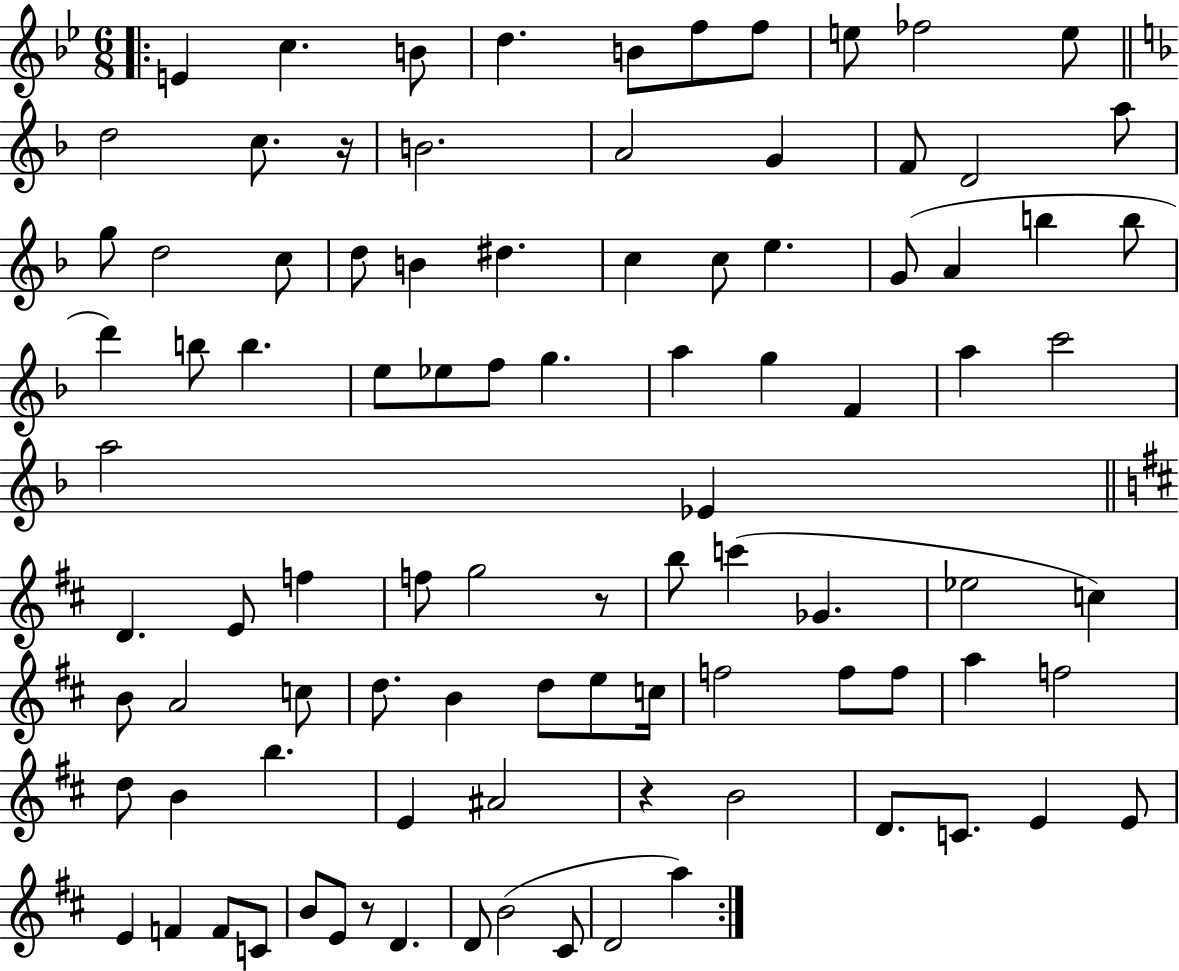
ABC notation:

X:1
T:
M:6/8
L:1/8
K:Bb
|: =E2 c3 =B | d3 =B f f | =e _f4 =e ||
K:Dm
d4 c3/2 z/2 | =B6 | A4 G2 | F D4 a |
g d4 c | d =B2 ^d3 | c2 c e3 | (G A2 =b2 =b |
d'2) =b =b3 | e _e f g3 | a2 g2 F2 | a2 c'4 |
a4 _E2 ||
K:D
D3 E =f2 | =f g4 z | b (=c'2 _G3 | _e4 =c2) |
B A4 =c | d3/2 B2 d e =c/2 | =f4 =f =f | a2 =f4 |
d B2 b3 | E2 ^A4 | z2 B4 | D3/2 =C3/2 E2 E |
E2 =F2 =F =C | B E z D3 | D (B4 C | D4 a2) :|